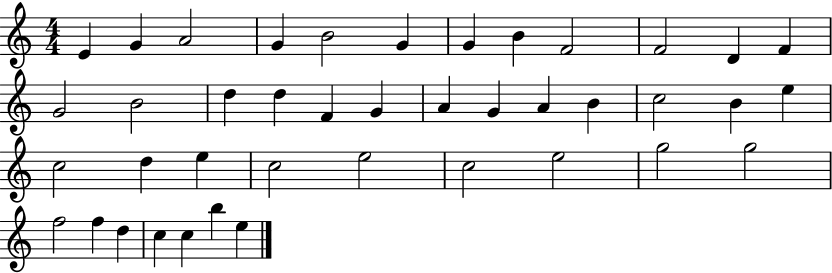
X:1
T:
M:4/4
L:1/8
K:C
E2 G2 A4 | G2 B4 G2 | G2 B2 F4 | F4 D2 F2 |
G4 B4 | d2 d2 F2 G2 | A2 G2 A2 B2 | c4 B2 e2 |
c4 d2 e2 | c4 e4 | c4 e4 | g4 g4 |
f4 f2 d2 | c2 c2 b2 e2 |]